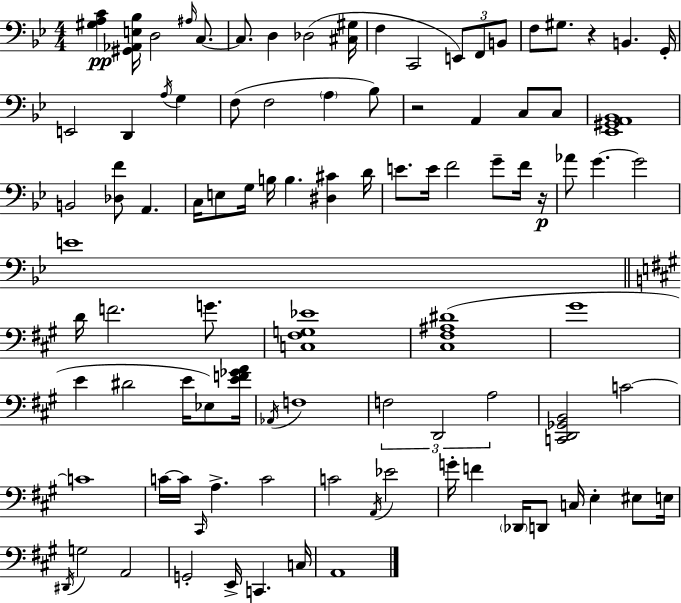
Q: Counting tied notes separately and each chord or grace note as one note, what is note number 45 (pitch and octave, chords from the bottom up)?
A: F4